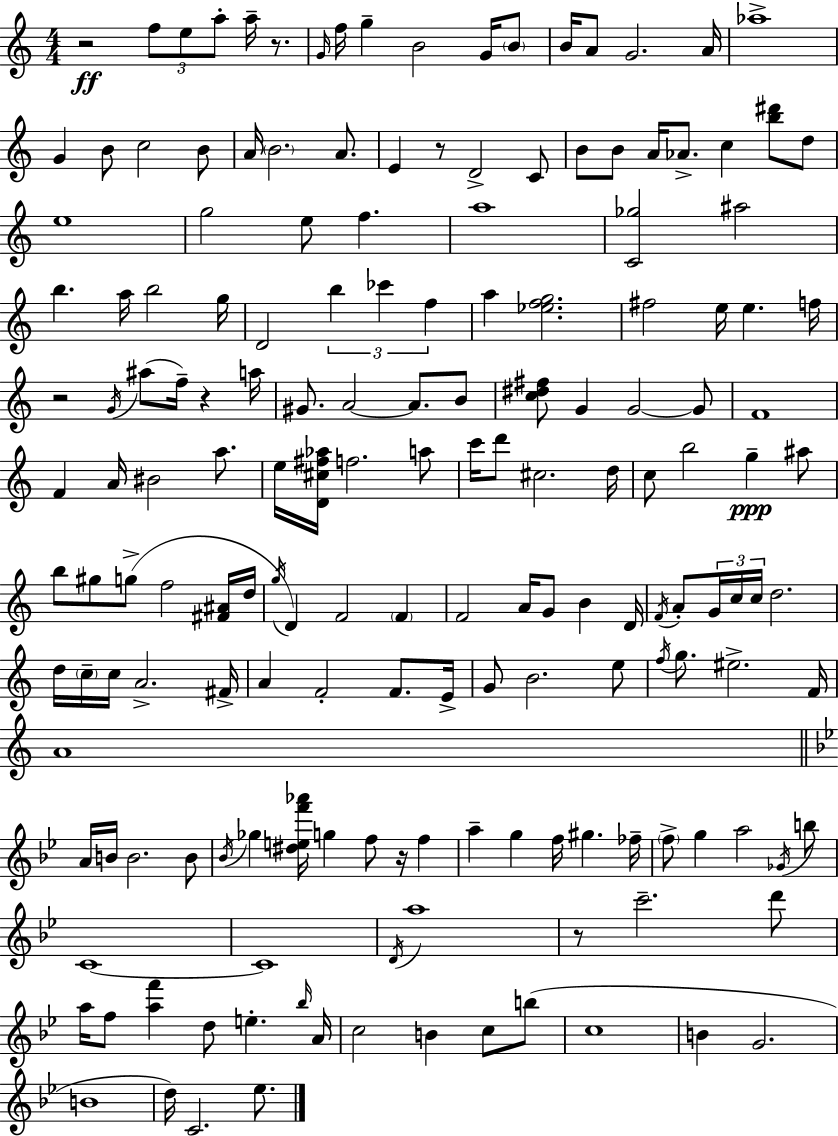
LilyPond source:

{
  \clef treble
  \numericTimeSignature
  \time 4/4
  \key c \major
  r2\ff \tuplet 3/2 { f''8 e''8 a''8-. } a''16-- r8. | \grace { g'16 } f''16 g''4-- b'2 g'16 \parenthesize b'8 | b'16 a'8 g'2. a'16 | aes''1-> | \break g'4 b'8 c''2 b'8 | a'16 \parenthesize b'2. a'8. | e'4 r8 d'2-> c'8 | b'8 b'8 a'16 aes'8.-> c''4 <b'' dis'''>8 d''8 | \break e''1 | g''2 e''8 f''4. | a''1 | <c' ges''>2 ais''2 | \break b''4. a''16 b''2 g''16 | d'2 \tuplet 3/2 { b''4 ces'''4 f''4 } | a''4 <ees'' f'' g''>2. | fis''2 e''16 e''4. f''16 | \break r2 \acciaccatura { g'16 }( ais''8 f''16--) r4 a''16 | gis'8. a'2~ a'8. b'8 | <c'' dis'' fis''>8 g'4 g'2~ g'8 | f'1 | \break f'4 a'16 bis'2 a''8. | e''16 <d' cis'' fis'' aes''>16 f''2. a''8 | c'''16 d'''8 cis''2. d''16 | c''8 b''2 g''4--\ppp ais''8 | \break b''8 gis''8 g''8->( f''2 <fis' ais'>16 d''16 | \acciaccatura { g''16 } d'4) f'2 \parenthesize f'4 | f'2 a'16 g'8 b'4 d'16 | \acciaccatura { f'16 } a'8-. \tuplet 3/2 { g'16 c''16 c''16 } d''2. | \break d''16 \parenthesize c''16-- c''16 a'2.-> fis'16-> | a'4 f'2-. f'8. e'16-> | g'8 b'2. e''8 | \acciaccatura { f''16 } g''8. eis''2.-> f'16 | \break a'1 | \bar "||" \break \key bes \major a'16 b'16 b'2. b'8 | \acciaccatura { bes'16 } ges''4 <dis'' e'' f''' aes'''>16 g''4 f''8 r16 f''4 | a''4-- g''4 f''16 gis''4. fes''16-- | \parenthesize f''8-> g''4 a''2 \acciaccatura { ges'16 } b''8 | \break c'1~ | c'1 | \acciaccatura { d'16 } a''1 | r8 c'''2.-- d'''8 | \break a''16 f''8 <a'' f'''>4 d''8 e''4.-. \grace { bes''16 } a'16 | c''2 b'4 c''8 b''8( | c''1 | b'4 g'2. | \break b'1 | d''16) c'2. ees''8. | \bar "|."
}